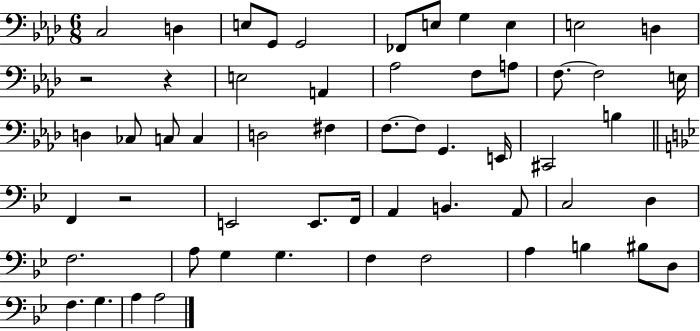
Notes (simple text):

C3/h D3/q E3/e G2/e G2/h Fb2/e E3/e G3/q E3/q E3/h D3/q R/h R/q E3/h A2/q Ab3/h F3/e A3/e F3/e. F3/h E3/s D3/q Cb3/e C3/e C3/q D3/h F#3/q F3/e. F3/e G2/q. E2/s C#2/h B3/q F2/q R/h E2/h E2/e. F2/s A2/q B2/q. A2/e C3/h D3/q F3/h. A3/e G3/q G3/q. F3/q F3/h A3/q B3/q B#3/e D3/e F3/q. G3/q. A3/q A3/h